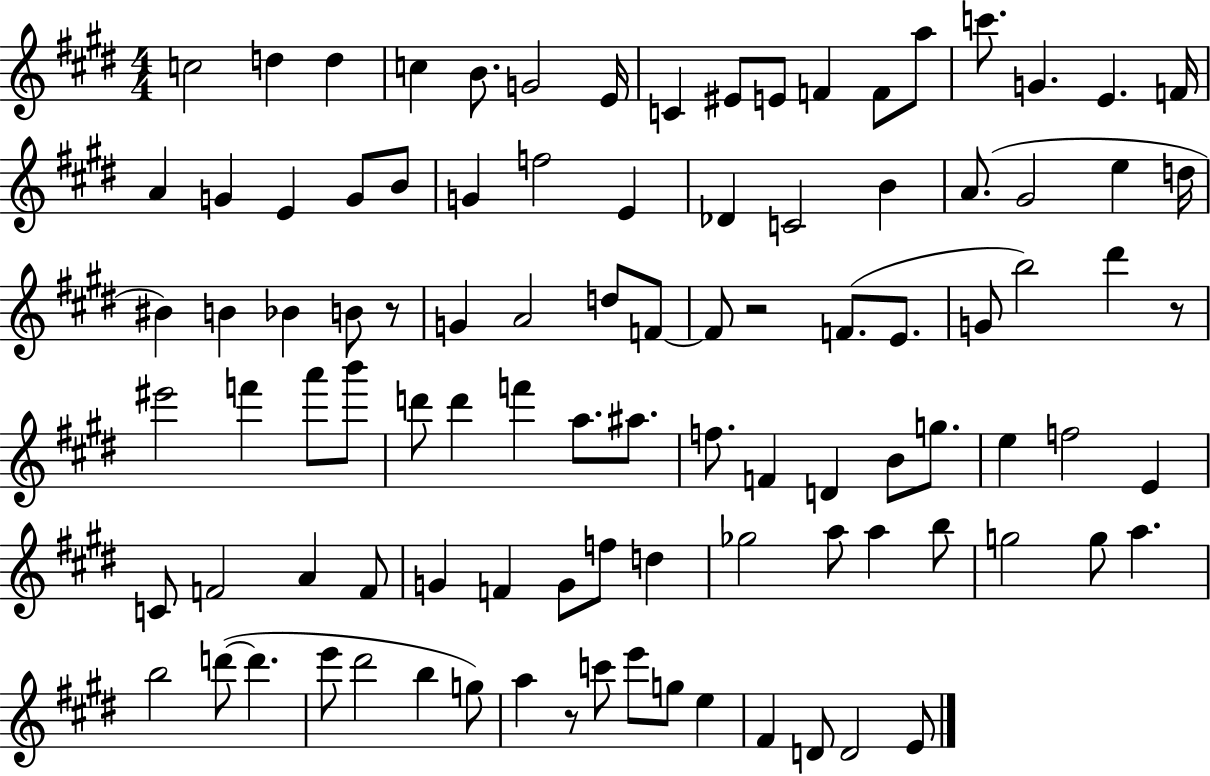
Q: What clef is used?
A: treble